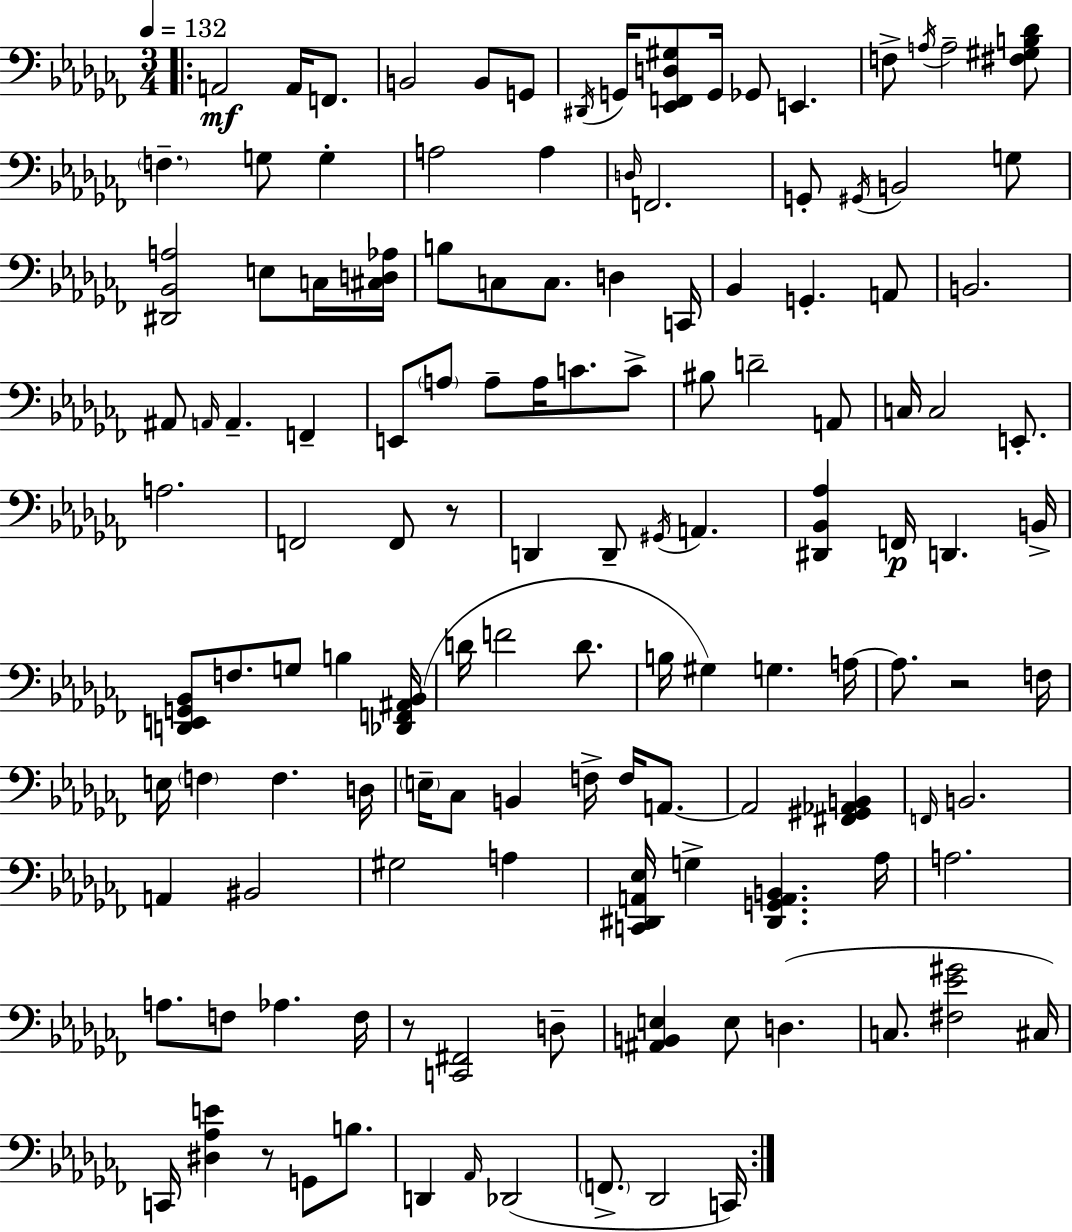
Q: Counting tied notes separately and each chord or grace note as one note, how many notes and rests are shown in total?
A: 130